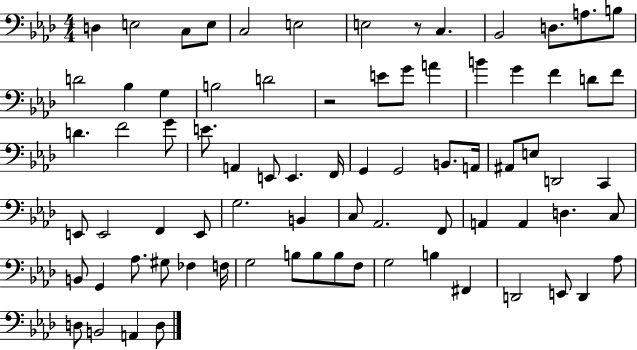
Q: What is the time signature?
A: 4/4